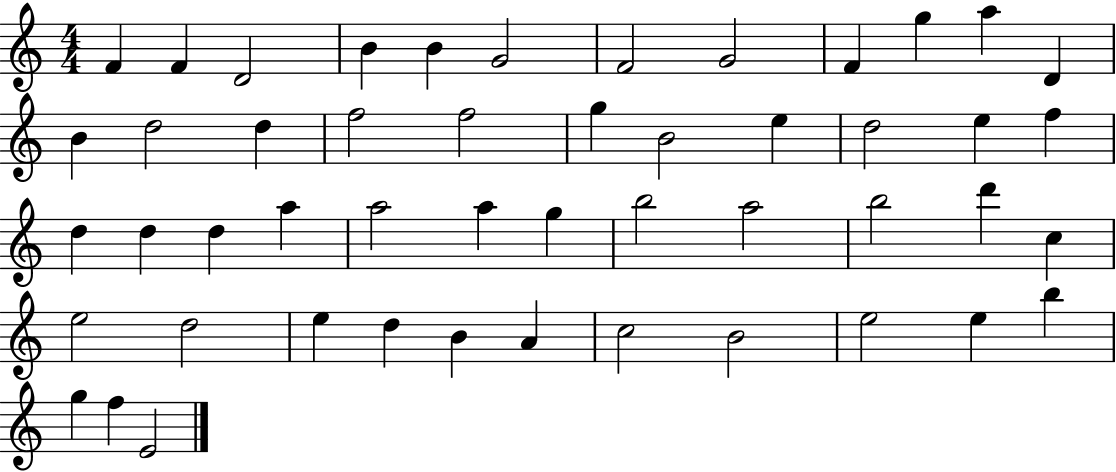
F4/q F4/q D4/h B4/q B4/q G4/h F4/h G4/h F4/q G5/q A5/q D4/q B4/q D5/h D5/q F5/h F5/h G5/q B4/h E5/q D5/h E5/q F5/q D5/q D5/q D5/q A5/q A5/h A5/q G5/q B5/h A5/h B5/h D6/q C5/q E5/h D5/h E5/q D5/q B4/q A4/q C5/h B4/h E5/h E5/q B5/q G5/q F5/q E4/h